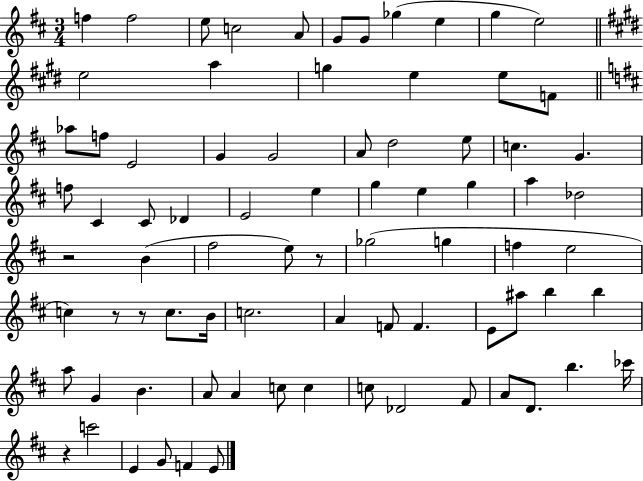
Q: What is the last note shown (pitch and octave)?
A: E4